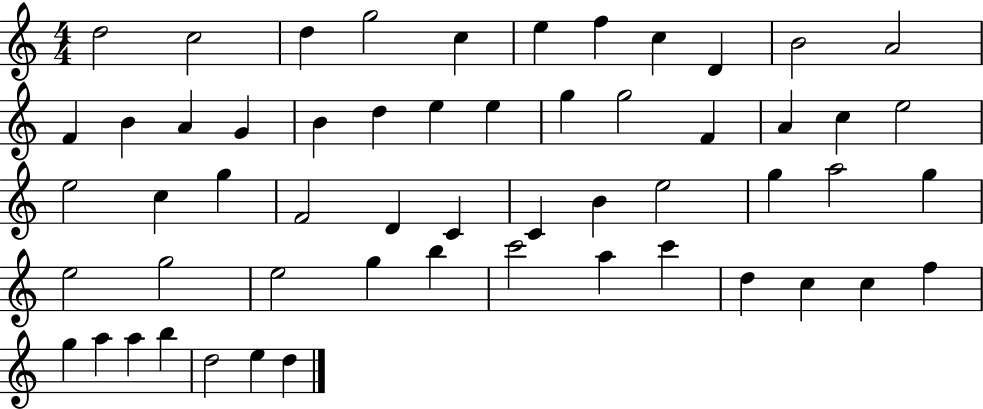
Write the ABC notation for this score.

X:1
T:
M:4/4
L:1/8
K:C
d4 c4 | d2 g4 c2 | e2 f2 c2 D2 | B4 A4 |
F2 B2 A2 G2 | B2 d2 e2 e2 | g2 g4 F2 | A2 c2 e4 |
e4 c2 g2 | F4 D2 C2 | C2 B2 e4 | g2 a4 g2 |
e4 g4 | e4 g2 b2 | c'4 a2 c'2 | d2 c2 c2 f2 |
g2 a2 a2 b2 | d4 e2 d2 |]